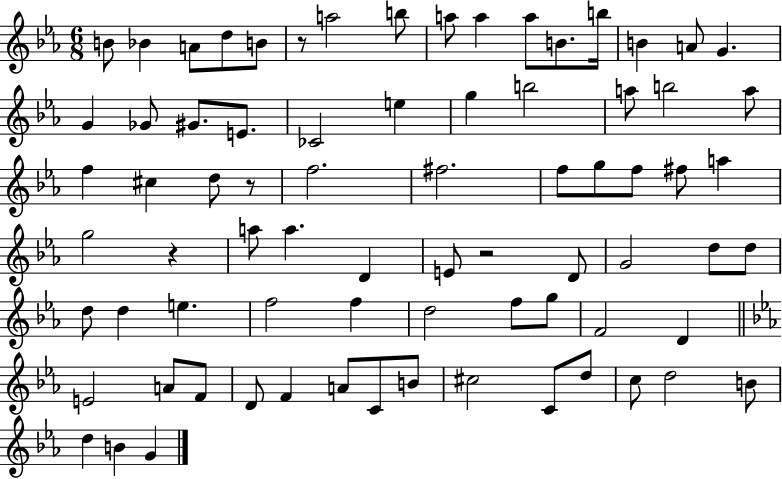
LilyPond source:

{
  \clef treble
  \numericTimeSignature
  \time 6/8
  \key ees \major
  b'8 bes'4 a'8 d''8 b'8 | r8 a''2 b''8 | a''8 a''4 a''8 b'8. b''16 | b'4 a'8 g'4. | \break g'4 ges'8 gis'8. e'8. | ces'2 e''4 | g''4 b''2 | a''8 b''2 a''8 | \break f''4 cis''4 d''8 r8 | f''2. | fis''2. | f''8 g''8 f''8 fis''8 a''4 | \break g''2 r4 | a''8 a''4. d'4 | e'8 r2 d'8 | g'2 d''8 d''8 | \break d''8 d''4 e''4. | f''2 f''4 | d''2 f''8 g''8 | f'2 d'4 | \break \bar "||" \break \key ees \major e'2 a'8 f'8 | d'8 f'4 a'8 c'8 b'8 | cis''2 c'8 d''8 | c''8 d''2 b'8 | \break d''4 b'4 g'4 | \bar "|."
}